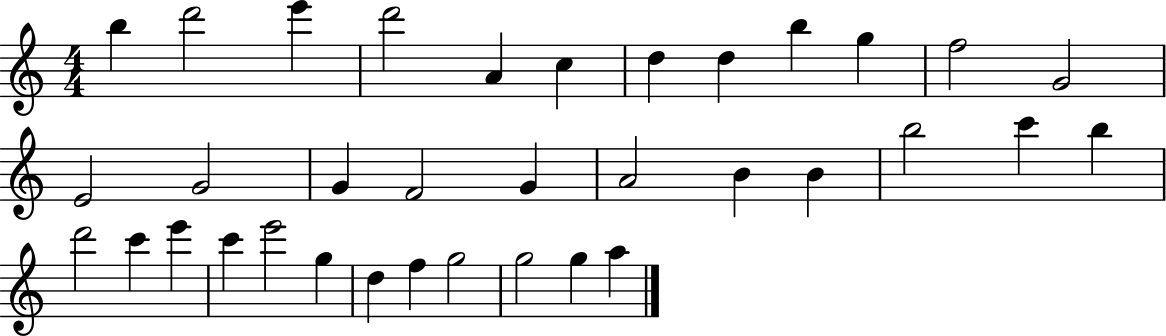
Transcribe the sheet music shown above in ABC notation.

X:1
T:
M:4/4
L:1/8
K:C
b2 d'4 e'2 | d'4 A2 c2 | d2 d2 b2 g2 | f4 G4 |
E4 G4 | G2 F4 G2 | A4 B2 B2 | b4 c'2 b2 |
d'4 c'2 e'2 | c'2 e'4 g2 | d2 f2 g4 | g4 g2 a2 |]